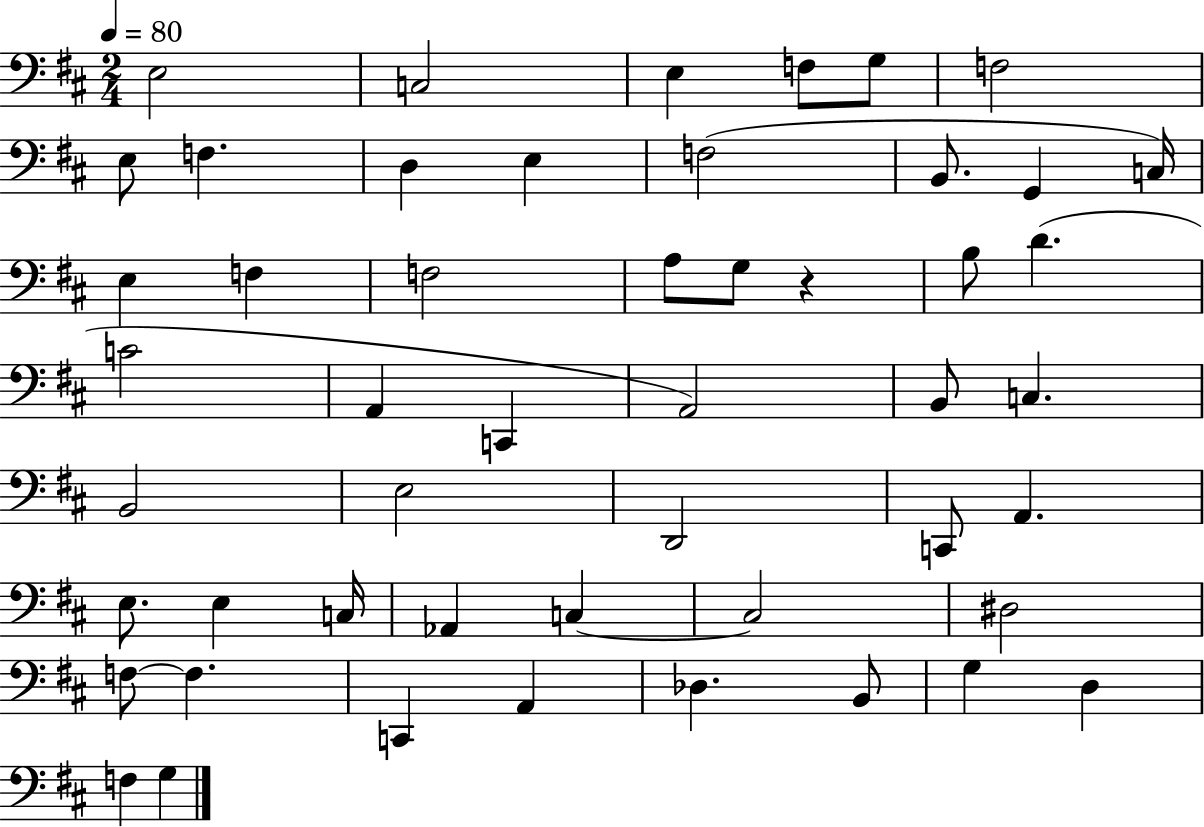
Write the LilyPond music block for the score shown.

{
  \clef bass
  \numericTimeSignature
  \time 2/4
  \key d \major
  \tempo 4 = 80
  e2 | c2 | e4 f8 g8 | f2 | \break e8 f4. | d4 e4 | f2( | b,8. g,4 c16) | \break e4 f4 | f2 | a8 g8 r4 | b8 d'4.( | \break c'2 | a,4 c,4 | a,2) | b,8 c4. | \break b,2 | e2 | d,2 | c,8 a,4. | \break e8. e4 c16 | aes,4 c4~ | c2 | dis2 | \break f8~ f4. | c,4 a,4 | des4. b,8 | g4 d4 | \break f4 g4 | \bar "|."
}